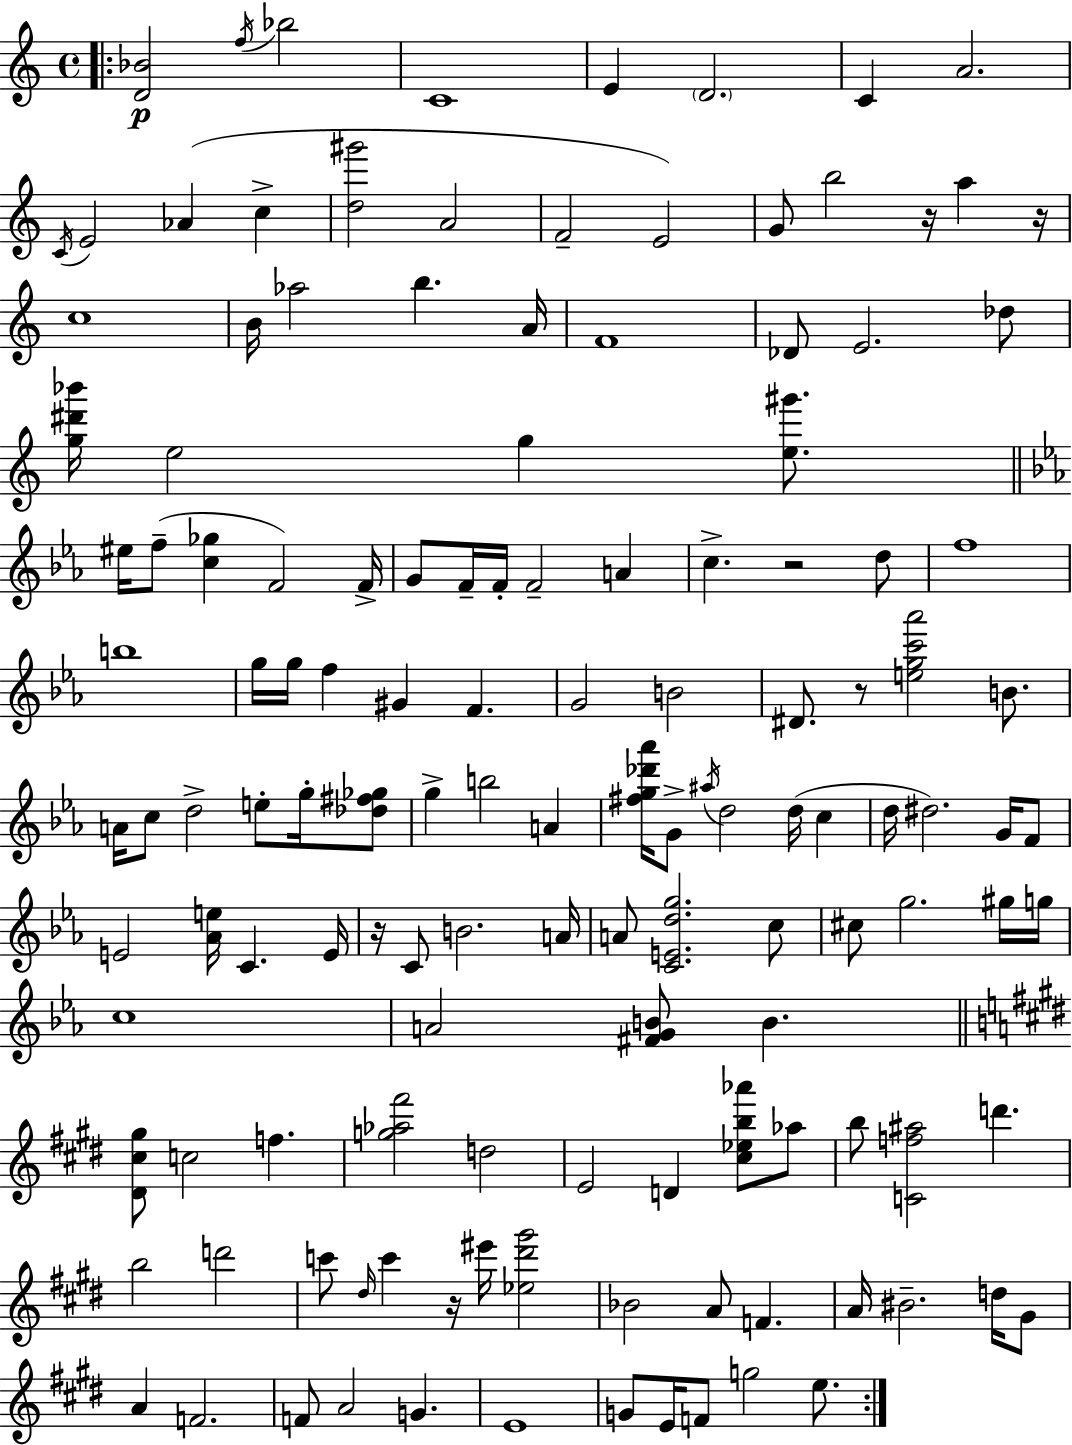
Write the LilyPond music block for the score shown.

{
  \clef treble
  \time 4/4
  \defaultTimeSignature
  \key c \major
  \repeat volta 2 { \bar ".|:" <d' bes'>2\p \acciaccatura { f''16 } bes''2 | c'1 | e'4 \parenthesize d'2. | c'4 a'2. | \break \acciaccatura { c'16 } e'2 aes'4( c''4-> | <d'' gis'''>2 a'2 | f'2-- e'2) | g'8 b''2 r16 a''4 r16 | \break c''1 | b'16 aes''2 b''4. a'16 | f'1 | des'8 e'2. des''8 | \break <g'' dis''' bes'''>16 e''2 g''4 <e'' gis'''>8. | \bar "||" \break \key ees \major eis''16 f''8--( <c'' ges''>4 f'2) f'16-> | g'8 f'16-- f'16-. f'2-- a'4 | c''4.-> r2 d''8 | f''1 | \break b''1 | g''16 g''16 f''4 gis'4 f'4. | g'2 b'2 | dis'8. r8 <e'' g'' c''' aes'''>2 b'8. | \break a'16 c''8 d''2-> e''8-. g''16-. <des'' fis'' ges''>8 | g''4-> b''2 a'4 | <fis'' g'' des''' aes'''>16 g'8-> \acciaccatura { ais''16 } d''2 d''16( c''4 | d''16 dis''2.) g'16 f'8 | \break e'2 <aes' e''>16 c'4. e'16 | r16 c'8 b'2. a'16 | a'8 <c' e' d'' g''>2. c''8 | cis''8 g''2. gis''16 g''16 | \break c''1 | a'2 <fis' g' b'>8 b'4. | \bar "||" \break \key e \major <dis' cis'' gis''>8 c''2 f''4. | <g'' aes'' fis'''>2 d''2 | e'2 d'4 <cis'' ees'' b'' aes'''>8 aes''8 | b''8 <c' f'' ais''>2 d'''4. | \break b''2 d'''2 | c'''8 \grace { dis''16 } c'''4 r16 eis'''16 <ees'' dis''' gis'''>2 | bes'2 a'8 f'4. | a'16 bis'2.-- d''16 gis'8 | \break a'4 f'2. | f'8 a'2 g'4. | e'1 | g'8 e'16 f'8 g''2 e''8. | \break }
}